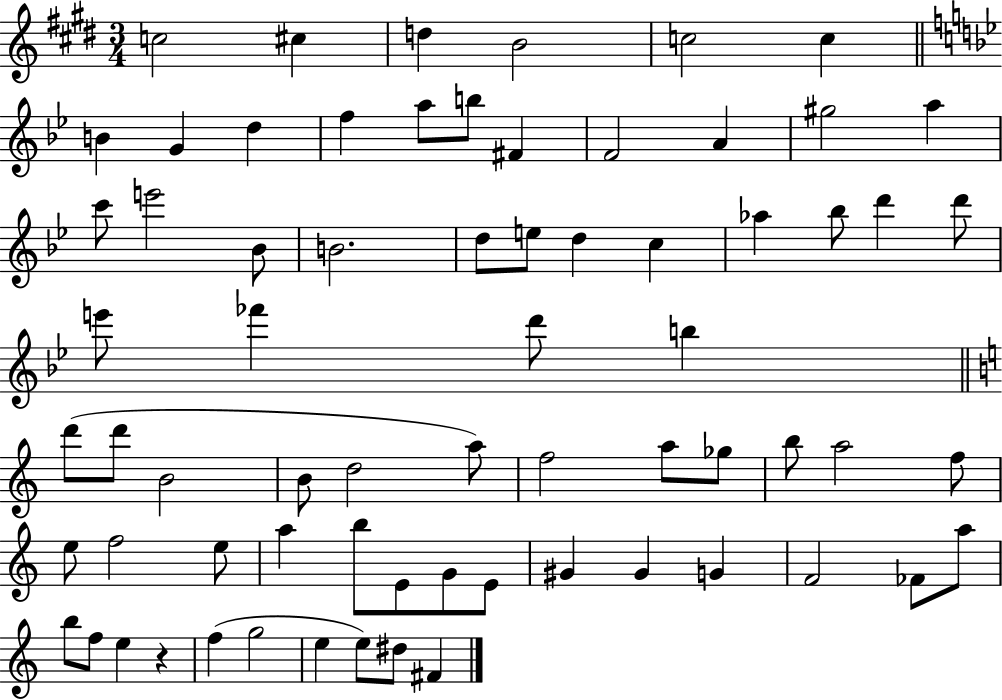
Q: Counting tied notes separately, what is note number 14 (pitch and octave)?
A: F4